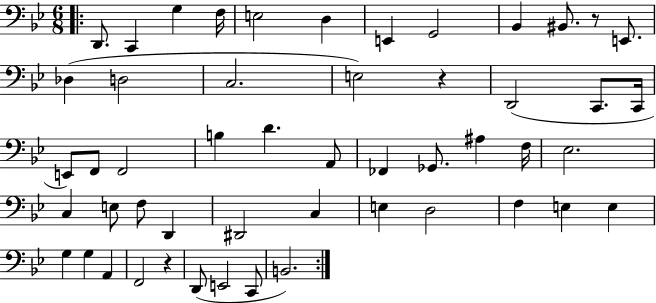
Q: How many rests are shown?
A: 3